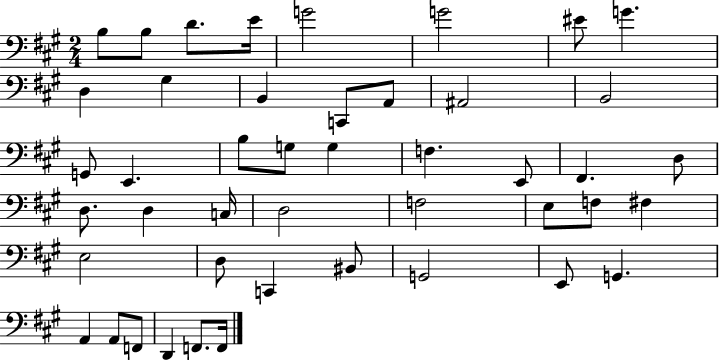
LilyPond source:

{
  \clef bass
  \numericTimeSignature
  \time 2/4
  \key a \major
  b8 b8 d'8. e'16 | g'2 | g'2 | eis'8 g'4. | \break d4 gis4 | b,4 c,8 a,8 | ais,2 | b,2 | \break g,8 e,4. | b8 g8 g4 | f4. e,8 | fis,4. d8 | \break d8. d4 c16 | d2 | f2 | e8 f8 fis4 | \break e2 | d8 c,4 bis,8 | g,2 | e,8 g,4. | \break a,4 a,8 f,8 | d,4 f,8. f,16 | \bar "|."
}